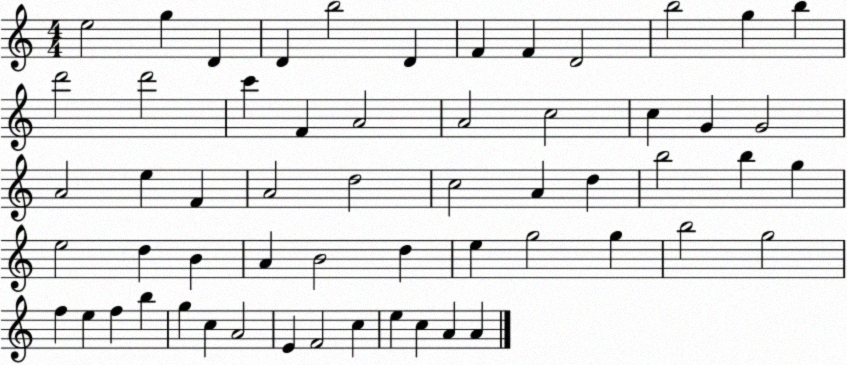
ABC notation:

X:1
T:
M:4/4
L:1/8
K:C
e4 g2 D2 | D2 b4 D2 | F2 F2 D4 | b4 g2 b2 |
d'4 d'4 | c'2 F2 A4 | A4 c4 | c2 G2 G4 |
A4 e2 F2 | A4 d4 | c4 A2 d2 | b4 b2 g2 |
e4 d2 B2 | A2 B4 d2 | e2 g4 g2 | b4 g4 |
f2 e2 f2 b2 | g2 c2 A4 | E2 F4 c2 | e2 c2 A2 A2 |]